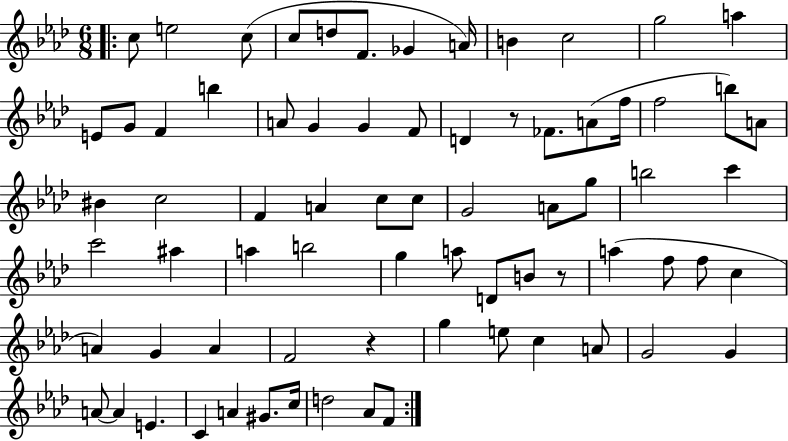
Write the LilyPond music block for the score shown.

{
  \clef treble
  \numericTimeSignature
  \time 6/8
  \key aes \major
  \repeat volta 2 { \bar ".|:" c''8 e''2 c''8( | c''8 d''8 f'8. ges'4 a'16) | b'4 c''2 | g''2 a''4 | \break e'8 g'8 f'4 b''4 | a'8 g'4 g'4 f'8 | d'4 r8 fes'8. a'8( f''16 | f''2 b''8) a'8 | \break bis'4 c''2 | f'4 a'4 c''8 c''8 | g'2 a'8 g''8 | b''2 c'''4 | \break c'''2 ais''4 | a''4 b''2 | g''4 a''8 d'8 b'8 r8 | a''4( f''8 f''8 c''4 | \break a'4) g'4 a'4 | f'2 r4 | g''4 e''8 c''4 a'8 | g'2 g'4 | \break a'8~ a'4 e'4. | c'4 a'4 gis'8. c''16 | d''2 aes'8 f'8 | }
}